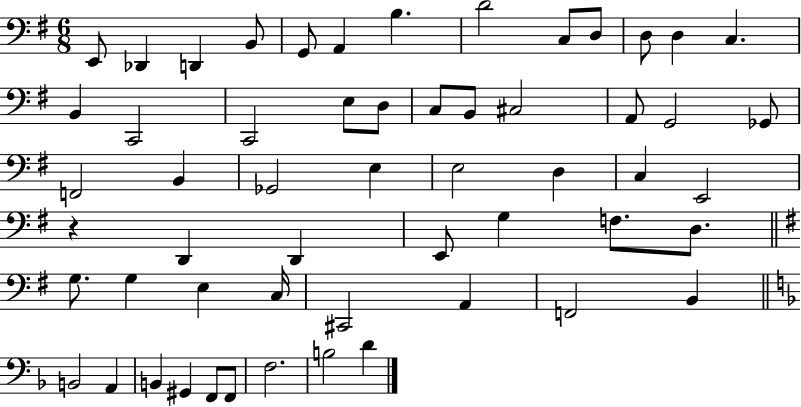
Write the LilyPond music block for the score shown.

{
  \clef bass
  \numericTimeSignature
  \time 6/8
  \key g \major
  e,8 des,4 d,4 b,8 | g,8 a,4 b4. | d'2 c8 d8 | d8 d4 c4. | \break b,4 c,2 | c,2 e8 d8 | c8 b,8 cis2 | a,8 g,2 ges,8 | \break f,2 b,4 | ges,2 e4 | e2 d4 | c4 e,2 | \break r4 d,4 d,4 | e,8 g4 f8. d8. | \bar "||" \break \key g \major g8. g4 e4 c16 | cis,2 a,4 | f,2 b,4 | \bar "||" \break \key d \minor b,2 a,4 | b,4 gis,4 f,8 f,8 | f2. | b2 d'4 | \break \bar "|."
}